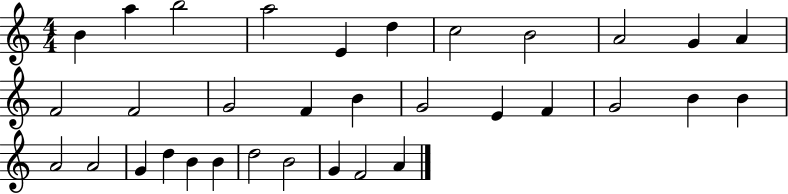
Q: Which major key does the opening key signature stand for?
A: C major